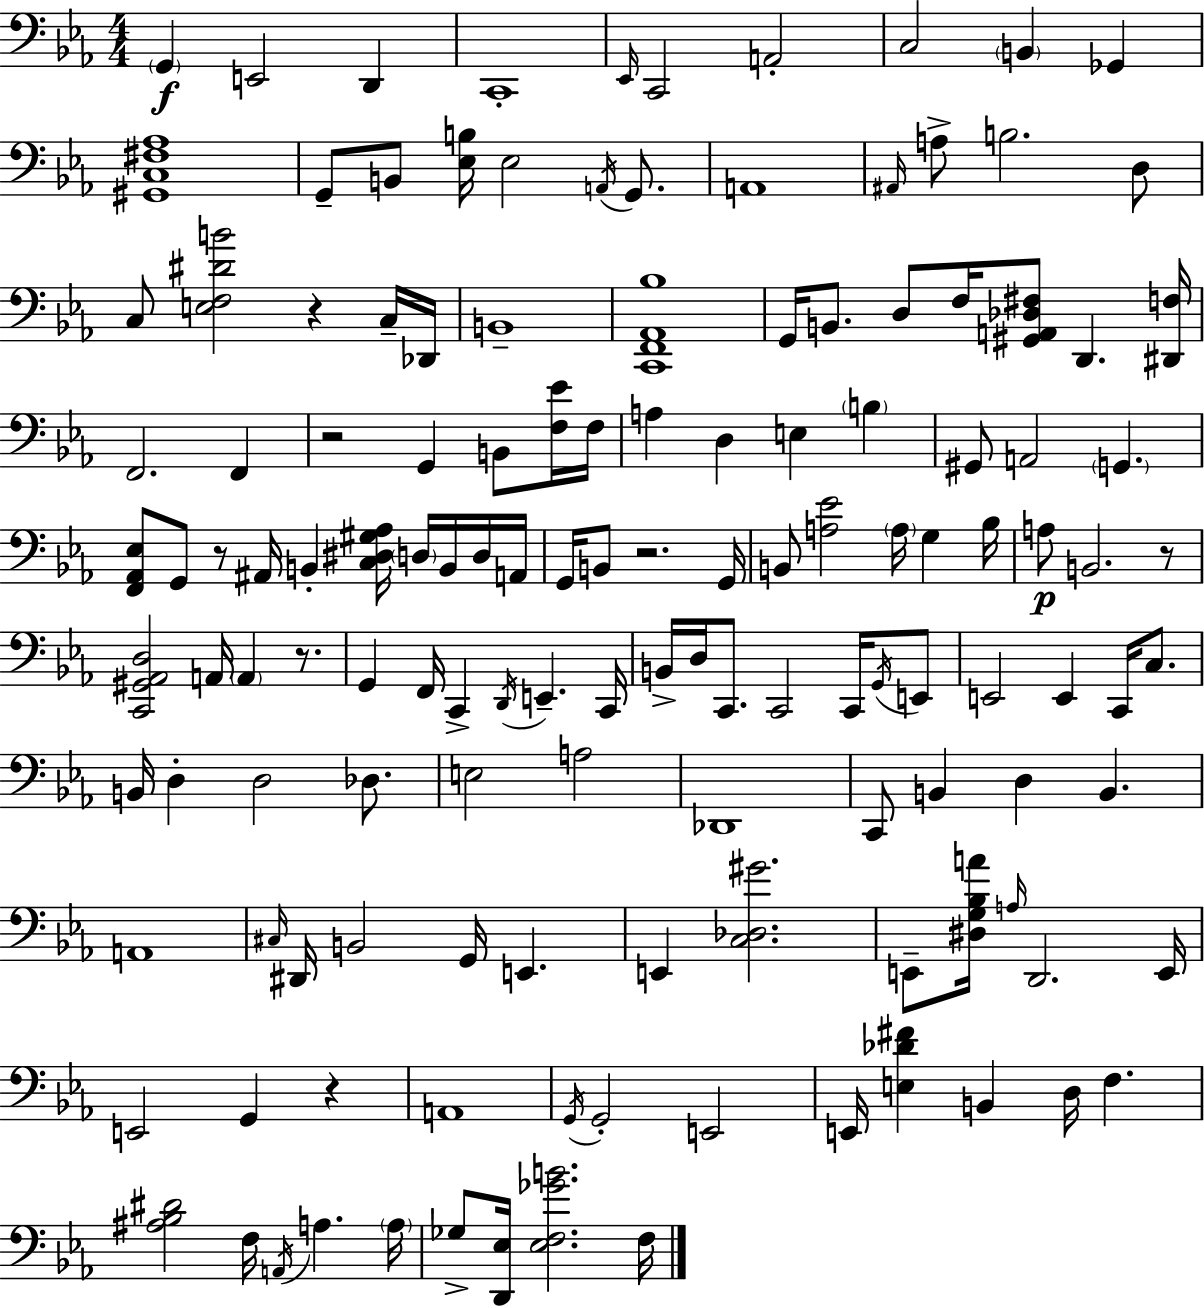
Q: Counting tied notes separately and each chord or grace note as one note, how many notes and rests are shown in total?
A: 138